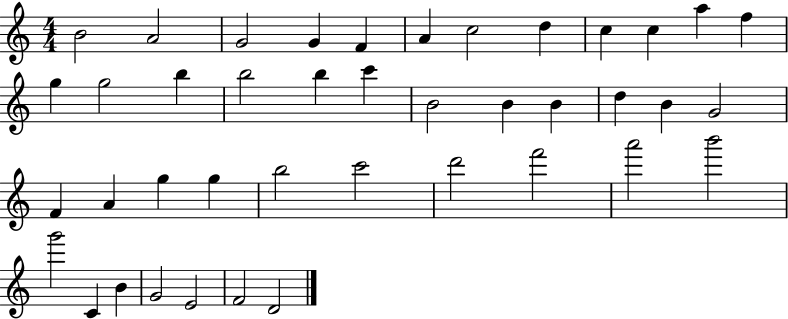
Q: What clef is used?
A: treble